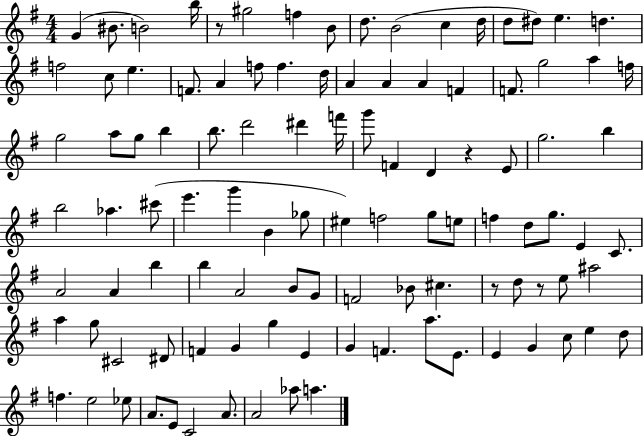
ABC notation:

X:1
T:
M:4/4
L:1/8
K:G
(G2 ^B3/2 =B4) =b/2 | z ^g4 =f2 B | d3/2 (B4 c2 d/2 | d ^d) e3 =d3 |
=f4 c e3 | =F3/2 A2 =f =f3 d/2 | A2 A2 A2 =F2 | =F3/2 g4 a2 =f/2 |
g4 a g b2 | b3/2 d'4 ^d'2 =f'/2 | g' =F2 D2 z2 E | g6 b2 |
b4 _a3 (^c' | e'3 g'2 B2 _g | ^e2) =f4 g =e | =f2 d g3/2 E2 C3/2 |
A4 A2 b2 | b2 A4 B G | =F4 _B ^c3 | z d z e ^a4 |
a2 g ^C4 ^D | =F2 G2 g2 E2 | G2 =F3 a3/2 E3/2 | E2 G2 c e2 d |
=f3 e4 _e | A3/2 E C4 A3/2 | A4 _a =a3 |]